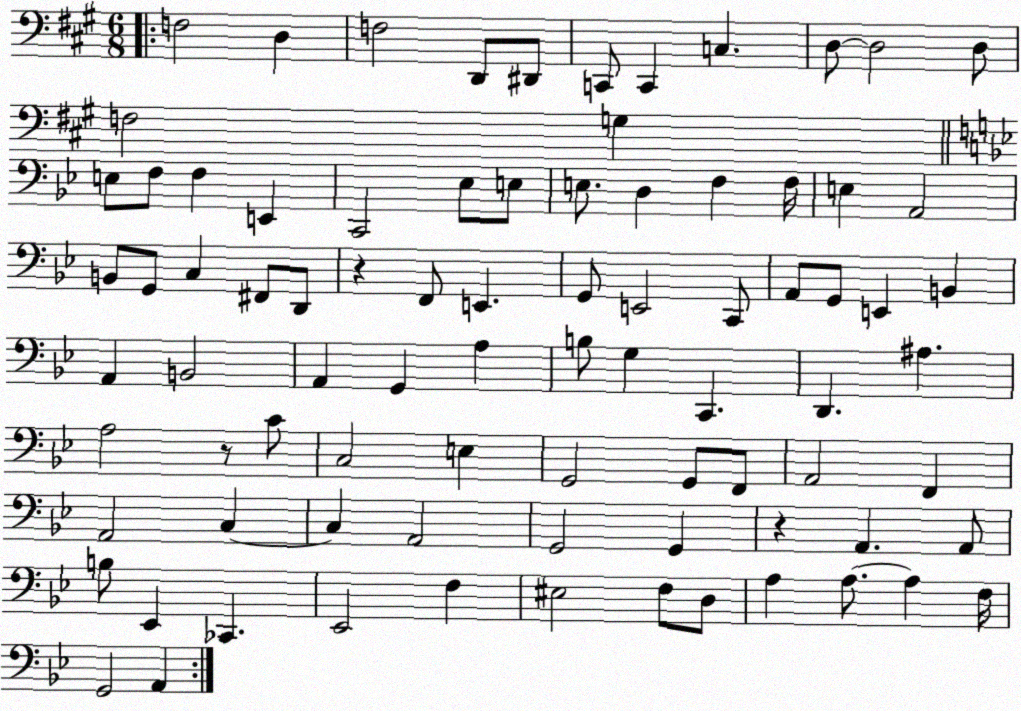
X:1
T:
M:6/8
L:1/8
K:A clef=bass
|: =F,4 D,2 | =F,4 D,, ^D,, | =C,, =C,,2 =C,3 | D,- D,4 D, |
=F,4 =G,2 ||
K:Bb clef=bass
=E, F, F,2 =E,,2 | C,,4 E, =E, | =E,3/2 D,2 F,2 F,/2 | =E,2 A,,4 |
=B,, G,, C,2 ^F,, D,, | z2 F,, =E,,3 | G,, =E,,4 C,, | A,, G,, =E,,2 =B,,2 |
A,,2 =B,,4 | A,,2 G,,2 A,2 | =B, G,2 C,,3 | D,,3 ^A,3 |
A,4 z C | C,4 =E,2 | G,,4 G,, F,, | A,,4 F,,2 |
A,,4 C,2- | C,2 A,,4 | G,,4 G,,2 | z2 A,,3 A,, |
=B, E,,2 _C,,3 | E,,4 F,2 | ^E,4 F, D, | A,2 A,3/2- A,2 F,/2 |
G,,4 A,,2 :|